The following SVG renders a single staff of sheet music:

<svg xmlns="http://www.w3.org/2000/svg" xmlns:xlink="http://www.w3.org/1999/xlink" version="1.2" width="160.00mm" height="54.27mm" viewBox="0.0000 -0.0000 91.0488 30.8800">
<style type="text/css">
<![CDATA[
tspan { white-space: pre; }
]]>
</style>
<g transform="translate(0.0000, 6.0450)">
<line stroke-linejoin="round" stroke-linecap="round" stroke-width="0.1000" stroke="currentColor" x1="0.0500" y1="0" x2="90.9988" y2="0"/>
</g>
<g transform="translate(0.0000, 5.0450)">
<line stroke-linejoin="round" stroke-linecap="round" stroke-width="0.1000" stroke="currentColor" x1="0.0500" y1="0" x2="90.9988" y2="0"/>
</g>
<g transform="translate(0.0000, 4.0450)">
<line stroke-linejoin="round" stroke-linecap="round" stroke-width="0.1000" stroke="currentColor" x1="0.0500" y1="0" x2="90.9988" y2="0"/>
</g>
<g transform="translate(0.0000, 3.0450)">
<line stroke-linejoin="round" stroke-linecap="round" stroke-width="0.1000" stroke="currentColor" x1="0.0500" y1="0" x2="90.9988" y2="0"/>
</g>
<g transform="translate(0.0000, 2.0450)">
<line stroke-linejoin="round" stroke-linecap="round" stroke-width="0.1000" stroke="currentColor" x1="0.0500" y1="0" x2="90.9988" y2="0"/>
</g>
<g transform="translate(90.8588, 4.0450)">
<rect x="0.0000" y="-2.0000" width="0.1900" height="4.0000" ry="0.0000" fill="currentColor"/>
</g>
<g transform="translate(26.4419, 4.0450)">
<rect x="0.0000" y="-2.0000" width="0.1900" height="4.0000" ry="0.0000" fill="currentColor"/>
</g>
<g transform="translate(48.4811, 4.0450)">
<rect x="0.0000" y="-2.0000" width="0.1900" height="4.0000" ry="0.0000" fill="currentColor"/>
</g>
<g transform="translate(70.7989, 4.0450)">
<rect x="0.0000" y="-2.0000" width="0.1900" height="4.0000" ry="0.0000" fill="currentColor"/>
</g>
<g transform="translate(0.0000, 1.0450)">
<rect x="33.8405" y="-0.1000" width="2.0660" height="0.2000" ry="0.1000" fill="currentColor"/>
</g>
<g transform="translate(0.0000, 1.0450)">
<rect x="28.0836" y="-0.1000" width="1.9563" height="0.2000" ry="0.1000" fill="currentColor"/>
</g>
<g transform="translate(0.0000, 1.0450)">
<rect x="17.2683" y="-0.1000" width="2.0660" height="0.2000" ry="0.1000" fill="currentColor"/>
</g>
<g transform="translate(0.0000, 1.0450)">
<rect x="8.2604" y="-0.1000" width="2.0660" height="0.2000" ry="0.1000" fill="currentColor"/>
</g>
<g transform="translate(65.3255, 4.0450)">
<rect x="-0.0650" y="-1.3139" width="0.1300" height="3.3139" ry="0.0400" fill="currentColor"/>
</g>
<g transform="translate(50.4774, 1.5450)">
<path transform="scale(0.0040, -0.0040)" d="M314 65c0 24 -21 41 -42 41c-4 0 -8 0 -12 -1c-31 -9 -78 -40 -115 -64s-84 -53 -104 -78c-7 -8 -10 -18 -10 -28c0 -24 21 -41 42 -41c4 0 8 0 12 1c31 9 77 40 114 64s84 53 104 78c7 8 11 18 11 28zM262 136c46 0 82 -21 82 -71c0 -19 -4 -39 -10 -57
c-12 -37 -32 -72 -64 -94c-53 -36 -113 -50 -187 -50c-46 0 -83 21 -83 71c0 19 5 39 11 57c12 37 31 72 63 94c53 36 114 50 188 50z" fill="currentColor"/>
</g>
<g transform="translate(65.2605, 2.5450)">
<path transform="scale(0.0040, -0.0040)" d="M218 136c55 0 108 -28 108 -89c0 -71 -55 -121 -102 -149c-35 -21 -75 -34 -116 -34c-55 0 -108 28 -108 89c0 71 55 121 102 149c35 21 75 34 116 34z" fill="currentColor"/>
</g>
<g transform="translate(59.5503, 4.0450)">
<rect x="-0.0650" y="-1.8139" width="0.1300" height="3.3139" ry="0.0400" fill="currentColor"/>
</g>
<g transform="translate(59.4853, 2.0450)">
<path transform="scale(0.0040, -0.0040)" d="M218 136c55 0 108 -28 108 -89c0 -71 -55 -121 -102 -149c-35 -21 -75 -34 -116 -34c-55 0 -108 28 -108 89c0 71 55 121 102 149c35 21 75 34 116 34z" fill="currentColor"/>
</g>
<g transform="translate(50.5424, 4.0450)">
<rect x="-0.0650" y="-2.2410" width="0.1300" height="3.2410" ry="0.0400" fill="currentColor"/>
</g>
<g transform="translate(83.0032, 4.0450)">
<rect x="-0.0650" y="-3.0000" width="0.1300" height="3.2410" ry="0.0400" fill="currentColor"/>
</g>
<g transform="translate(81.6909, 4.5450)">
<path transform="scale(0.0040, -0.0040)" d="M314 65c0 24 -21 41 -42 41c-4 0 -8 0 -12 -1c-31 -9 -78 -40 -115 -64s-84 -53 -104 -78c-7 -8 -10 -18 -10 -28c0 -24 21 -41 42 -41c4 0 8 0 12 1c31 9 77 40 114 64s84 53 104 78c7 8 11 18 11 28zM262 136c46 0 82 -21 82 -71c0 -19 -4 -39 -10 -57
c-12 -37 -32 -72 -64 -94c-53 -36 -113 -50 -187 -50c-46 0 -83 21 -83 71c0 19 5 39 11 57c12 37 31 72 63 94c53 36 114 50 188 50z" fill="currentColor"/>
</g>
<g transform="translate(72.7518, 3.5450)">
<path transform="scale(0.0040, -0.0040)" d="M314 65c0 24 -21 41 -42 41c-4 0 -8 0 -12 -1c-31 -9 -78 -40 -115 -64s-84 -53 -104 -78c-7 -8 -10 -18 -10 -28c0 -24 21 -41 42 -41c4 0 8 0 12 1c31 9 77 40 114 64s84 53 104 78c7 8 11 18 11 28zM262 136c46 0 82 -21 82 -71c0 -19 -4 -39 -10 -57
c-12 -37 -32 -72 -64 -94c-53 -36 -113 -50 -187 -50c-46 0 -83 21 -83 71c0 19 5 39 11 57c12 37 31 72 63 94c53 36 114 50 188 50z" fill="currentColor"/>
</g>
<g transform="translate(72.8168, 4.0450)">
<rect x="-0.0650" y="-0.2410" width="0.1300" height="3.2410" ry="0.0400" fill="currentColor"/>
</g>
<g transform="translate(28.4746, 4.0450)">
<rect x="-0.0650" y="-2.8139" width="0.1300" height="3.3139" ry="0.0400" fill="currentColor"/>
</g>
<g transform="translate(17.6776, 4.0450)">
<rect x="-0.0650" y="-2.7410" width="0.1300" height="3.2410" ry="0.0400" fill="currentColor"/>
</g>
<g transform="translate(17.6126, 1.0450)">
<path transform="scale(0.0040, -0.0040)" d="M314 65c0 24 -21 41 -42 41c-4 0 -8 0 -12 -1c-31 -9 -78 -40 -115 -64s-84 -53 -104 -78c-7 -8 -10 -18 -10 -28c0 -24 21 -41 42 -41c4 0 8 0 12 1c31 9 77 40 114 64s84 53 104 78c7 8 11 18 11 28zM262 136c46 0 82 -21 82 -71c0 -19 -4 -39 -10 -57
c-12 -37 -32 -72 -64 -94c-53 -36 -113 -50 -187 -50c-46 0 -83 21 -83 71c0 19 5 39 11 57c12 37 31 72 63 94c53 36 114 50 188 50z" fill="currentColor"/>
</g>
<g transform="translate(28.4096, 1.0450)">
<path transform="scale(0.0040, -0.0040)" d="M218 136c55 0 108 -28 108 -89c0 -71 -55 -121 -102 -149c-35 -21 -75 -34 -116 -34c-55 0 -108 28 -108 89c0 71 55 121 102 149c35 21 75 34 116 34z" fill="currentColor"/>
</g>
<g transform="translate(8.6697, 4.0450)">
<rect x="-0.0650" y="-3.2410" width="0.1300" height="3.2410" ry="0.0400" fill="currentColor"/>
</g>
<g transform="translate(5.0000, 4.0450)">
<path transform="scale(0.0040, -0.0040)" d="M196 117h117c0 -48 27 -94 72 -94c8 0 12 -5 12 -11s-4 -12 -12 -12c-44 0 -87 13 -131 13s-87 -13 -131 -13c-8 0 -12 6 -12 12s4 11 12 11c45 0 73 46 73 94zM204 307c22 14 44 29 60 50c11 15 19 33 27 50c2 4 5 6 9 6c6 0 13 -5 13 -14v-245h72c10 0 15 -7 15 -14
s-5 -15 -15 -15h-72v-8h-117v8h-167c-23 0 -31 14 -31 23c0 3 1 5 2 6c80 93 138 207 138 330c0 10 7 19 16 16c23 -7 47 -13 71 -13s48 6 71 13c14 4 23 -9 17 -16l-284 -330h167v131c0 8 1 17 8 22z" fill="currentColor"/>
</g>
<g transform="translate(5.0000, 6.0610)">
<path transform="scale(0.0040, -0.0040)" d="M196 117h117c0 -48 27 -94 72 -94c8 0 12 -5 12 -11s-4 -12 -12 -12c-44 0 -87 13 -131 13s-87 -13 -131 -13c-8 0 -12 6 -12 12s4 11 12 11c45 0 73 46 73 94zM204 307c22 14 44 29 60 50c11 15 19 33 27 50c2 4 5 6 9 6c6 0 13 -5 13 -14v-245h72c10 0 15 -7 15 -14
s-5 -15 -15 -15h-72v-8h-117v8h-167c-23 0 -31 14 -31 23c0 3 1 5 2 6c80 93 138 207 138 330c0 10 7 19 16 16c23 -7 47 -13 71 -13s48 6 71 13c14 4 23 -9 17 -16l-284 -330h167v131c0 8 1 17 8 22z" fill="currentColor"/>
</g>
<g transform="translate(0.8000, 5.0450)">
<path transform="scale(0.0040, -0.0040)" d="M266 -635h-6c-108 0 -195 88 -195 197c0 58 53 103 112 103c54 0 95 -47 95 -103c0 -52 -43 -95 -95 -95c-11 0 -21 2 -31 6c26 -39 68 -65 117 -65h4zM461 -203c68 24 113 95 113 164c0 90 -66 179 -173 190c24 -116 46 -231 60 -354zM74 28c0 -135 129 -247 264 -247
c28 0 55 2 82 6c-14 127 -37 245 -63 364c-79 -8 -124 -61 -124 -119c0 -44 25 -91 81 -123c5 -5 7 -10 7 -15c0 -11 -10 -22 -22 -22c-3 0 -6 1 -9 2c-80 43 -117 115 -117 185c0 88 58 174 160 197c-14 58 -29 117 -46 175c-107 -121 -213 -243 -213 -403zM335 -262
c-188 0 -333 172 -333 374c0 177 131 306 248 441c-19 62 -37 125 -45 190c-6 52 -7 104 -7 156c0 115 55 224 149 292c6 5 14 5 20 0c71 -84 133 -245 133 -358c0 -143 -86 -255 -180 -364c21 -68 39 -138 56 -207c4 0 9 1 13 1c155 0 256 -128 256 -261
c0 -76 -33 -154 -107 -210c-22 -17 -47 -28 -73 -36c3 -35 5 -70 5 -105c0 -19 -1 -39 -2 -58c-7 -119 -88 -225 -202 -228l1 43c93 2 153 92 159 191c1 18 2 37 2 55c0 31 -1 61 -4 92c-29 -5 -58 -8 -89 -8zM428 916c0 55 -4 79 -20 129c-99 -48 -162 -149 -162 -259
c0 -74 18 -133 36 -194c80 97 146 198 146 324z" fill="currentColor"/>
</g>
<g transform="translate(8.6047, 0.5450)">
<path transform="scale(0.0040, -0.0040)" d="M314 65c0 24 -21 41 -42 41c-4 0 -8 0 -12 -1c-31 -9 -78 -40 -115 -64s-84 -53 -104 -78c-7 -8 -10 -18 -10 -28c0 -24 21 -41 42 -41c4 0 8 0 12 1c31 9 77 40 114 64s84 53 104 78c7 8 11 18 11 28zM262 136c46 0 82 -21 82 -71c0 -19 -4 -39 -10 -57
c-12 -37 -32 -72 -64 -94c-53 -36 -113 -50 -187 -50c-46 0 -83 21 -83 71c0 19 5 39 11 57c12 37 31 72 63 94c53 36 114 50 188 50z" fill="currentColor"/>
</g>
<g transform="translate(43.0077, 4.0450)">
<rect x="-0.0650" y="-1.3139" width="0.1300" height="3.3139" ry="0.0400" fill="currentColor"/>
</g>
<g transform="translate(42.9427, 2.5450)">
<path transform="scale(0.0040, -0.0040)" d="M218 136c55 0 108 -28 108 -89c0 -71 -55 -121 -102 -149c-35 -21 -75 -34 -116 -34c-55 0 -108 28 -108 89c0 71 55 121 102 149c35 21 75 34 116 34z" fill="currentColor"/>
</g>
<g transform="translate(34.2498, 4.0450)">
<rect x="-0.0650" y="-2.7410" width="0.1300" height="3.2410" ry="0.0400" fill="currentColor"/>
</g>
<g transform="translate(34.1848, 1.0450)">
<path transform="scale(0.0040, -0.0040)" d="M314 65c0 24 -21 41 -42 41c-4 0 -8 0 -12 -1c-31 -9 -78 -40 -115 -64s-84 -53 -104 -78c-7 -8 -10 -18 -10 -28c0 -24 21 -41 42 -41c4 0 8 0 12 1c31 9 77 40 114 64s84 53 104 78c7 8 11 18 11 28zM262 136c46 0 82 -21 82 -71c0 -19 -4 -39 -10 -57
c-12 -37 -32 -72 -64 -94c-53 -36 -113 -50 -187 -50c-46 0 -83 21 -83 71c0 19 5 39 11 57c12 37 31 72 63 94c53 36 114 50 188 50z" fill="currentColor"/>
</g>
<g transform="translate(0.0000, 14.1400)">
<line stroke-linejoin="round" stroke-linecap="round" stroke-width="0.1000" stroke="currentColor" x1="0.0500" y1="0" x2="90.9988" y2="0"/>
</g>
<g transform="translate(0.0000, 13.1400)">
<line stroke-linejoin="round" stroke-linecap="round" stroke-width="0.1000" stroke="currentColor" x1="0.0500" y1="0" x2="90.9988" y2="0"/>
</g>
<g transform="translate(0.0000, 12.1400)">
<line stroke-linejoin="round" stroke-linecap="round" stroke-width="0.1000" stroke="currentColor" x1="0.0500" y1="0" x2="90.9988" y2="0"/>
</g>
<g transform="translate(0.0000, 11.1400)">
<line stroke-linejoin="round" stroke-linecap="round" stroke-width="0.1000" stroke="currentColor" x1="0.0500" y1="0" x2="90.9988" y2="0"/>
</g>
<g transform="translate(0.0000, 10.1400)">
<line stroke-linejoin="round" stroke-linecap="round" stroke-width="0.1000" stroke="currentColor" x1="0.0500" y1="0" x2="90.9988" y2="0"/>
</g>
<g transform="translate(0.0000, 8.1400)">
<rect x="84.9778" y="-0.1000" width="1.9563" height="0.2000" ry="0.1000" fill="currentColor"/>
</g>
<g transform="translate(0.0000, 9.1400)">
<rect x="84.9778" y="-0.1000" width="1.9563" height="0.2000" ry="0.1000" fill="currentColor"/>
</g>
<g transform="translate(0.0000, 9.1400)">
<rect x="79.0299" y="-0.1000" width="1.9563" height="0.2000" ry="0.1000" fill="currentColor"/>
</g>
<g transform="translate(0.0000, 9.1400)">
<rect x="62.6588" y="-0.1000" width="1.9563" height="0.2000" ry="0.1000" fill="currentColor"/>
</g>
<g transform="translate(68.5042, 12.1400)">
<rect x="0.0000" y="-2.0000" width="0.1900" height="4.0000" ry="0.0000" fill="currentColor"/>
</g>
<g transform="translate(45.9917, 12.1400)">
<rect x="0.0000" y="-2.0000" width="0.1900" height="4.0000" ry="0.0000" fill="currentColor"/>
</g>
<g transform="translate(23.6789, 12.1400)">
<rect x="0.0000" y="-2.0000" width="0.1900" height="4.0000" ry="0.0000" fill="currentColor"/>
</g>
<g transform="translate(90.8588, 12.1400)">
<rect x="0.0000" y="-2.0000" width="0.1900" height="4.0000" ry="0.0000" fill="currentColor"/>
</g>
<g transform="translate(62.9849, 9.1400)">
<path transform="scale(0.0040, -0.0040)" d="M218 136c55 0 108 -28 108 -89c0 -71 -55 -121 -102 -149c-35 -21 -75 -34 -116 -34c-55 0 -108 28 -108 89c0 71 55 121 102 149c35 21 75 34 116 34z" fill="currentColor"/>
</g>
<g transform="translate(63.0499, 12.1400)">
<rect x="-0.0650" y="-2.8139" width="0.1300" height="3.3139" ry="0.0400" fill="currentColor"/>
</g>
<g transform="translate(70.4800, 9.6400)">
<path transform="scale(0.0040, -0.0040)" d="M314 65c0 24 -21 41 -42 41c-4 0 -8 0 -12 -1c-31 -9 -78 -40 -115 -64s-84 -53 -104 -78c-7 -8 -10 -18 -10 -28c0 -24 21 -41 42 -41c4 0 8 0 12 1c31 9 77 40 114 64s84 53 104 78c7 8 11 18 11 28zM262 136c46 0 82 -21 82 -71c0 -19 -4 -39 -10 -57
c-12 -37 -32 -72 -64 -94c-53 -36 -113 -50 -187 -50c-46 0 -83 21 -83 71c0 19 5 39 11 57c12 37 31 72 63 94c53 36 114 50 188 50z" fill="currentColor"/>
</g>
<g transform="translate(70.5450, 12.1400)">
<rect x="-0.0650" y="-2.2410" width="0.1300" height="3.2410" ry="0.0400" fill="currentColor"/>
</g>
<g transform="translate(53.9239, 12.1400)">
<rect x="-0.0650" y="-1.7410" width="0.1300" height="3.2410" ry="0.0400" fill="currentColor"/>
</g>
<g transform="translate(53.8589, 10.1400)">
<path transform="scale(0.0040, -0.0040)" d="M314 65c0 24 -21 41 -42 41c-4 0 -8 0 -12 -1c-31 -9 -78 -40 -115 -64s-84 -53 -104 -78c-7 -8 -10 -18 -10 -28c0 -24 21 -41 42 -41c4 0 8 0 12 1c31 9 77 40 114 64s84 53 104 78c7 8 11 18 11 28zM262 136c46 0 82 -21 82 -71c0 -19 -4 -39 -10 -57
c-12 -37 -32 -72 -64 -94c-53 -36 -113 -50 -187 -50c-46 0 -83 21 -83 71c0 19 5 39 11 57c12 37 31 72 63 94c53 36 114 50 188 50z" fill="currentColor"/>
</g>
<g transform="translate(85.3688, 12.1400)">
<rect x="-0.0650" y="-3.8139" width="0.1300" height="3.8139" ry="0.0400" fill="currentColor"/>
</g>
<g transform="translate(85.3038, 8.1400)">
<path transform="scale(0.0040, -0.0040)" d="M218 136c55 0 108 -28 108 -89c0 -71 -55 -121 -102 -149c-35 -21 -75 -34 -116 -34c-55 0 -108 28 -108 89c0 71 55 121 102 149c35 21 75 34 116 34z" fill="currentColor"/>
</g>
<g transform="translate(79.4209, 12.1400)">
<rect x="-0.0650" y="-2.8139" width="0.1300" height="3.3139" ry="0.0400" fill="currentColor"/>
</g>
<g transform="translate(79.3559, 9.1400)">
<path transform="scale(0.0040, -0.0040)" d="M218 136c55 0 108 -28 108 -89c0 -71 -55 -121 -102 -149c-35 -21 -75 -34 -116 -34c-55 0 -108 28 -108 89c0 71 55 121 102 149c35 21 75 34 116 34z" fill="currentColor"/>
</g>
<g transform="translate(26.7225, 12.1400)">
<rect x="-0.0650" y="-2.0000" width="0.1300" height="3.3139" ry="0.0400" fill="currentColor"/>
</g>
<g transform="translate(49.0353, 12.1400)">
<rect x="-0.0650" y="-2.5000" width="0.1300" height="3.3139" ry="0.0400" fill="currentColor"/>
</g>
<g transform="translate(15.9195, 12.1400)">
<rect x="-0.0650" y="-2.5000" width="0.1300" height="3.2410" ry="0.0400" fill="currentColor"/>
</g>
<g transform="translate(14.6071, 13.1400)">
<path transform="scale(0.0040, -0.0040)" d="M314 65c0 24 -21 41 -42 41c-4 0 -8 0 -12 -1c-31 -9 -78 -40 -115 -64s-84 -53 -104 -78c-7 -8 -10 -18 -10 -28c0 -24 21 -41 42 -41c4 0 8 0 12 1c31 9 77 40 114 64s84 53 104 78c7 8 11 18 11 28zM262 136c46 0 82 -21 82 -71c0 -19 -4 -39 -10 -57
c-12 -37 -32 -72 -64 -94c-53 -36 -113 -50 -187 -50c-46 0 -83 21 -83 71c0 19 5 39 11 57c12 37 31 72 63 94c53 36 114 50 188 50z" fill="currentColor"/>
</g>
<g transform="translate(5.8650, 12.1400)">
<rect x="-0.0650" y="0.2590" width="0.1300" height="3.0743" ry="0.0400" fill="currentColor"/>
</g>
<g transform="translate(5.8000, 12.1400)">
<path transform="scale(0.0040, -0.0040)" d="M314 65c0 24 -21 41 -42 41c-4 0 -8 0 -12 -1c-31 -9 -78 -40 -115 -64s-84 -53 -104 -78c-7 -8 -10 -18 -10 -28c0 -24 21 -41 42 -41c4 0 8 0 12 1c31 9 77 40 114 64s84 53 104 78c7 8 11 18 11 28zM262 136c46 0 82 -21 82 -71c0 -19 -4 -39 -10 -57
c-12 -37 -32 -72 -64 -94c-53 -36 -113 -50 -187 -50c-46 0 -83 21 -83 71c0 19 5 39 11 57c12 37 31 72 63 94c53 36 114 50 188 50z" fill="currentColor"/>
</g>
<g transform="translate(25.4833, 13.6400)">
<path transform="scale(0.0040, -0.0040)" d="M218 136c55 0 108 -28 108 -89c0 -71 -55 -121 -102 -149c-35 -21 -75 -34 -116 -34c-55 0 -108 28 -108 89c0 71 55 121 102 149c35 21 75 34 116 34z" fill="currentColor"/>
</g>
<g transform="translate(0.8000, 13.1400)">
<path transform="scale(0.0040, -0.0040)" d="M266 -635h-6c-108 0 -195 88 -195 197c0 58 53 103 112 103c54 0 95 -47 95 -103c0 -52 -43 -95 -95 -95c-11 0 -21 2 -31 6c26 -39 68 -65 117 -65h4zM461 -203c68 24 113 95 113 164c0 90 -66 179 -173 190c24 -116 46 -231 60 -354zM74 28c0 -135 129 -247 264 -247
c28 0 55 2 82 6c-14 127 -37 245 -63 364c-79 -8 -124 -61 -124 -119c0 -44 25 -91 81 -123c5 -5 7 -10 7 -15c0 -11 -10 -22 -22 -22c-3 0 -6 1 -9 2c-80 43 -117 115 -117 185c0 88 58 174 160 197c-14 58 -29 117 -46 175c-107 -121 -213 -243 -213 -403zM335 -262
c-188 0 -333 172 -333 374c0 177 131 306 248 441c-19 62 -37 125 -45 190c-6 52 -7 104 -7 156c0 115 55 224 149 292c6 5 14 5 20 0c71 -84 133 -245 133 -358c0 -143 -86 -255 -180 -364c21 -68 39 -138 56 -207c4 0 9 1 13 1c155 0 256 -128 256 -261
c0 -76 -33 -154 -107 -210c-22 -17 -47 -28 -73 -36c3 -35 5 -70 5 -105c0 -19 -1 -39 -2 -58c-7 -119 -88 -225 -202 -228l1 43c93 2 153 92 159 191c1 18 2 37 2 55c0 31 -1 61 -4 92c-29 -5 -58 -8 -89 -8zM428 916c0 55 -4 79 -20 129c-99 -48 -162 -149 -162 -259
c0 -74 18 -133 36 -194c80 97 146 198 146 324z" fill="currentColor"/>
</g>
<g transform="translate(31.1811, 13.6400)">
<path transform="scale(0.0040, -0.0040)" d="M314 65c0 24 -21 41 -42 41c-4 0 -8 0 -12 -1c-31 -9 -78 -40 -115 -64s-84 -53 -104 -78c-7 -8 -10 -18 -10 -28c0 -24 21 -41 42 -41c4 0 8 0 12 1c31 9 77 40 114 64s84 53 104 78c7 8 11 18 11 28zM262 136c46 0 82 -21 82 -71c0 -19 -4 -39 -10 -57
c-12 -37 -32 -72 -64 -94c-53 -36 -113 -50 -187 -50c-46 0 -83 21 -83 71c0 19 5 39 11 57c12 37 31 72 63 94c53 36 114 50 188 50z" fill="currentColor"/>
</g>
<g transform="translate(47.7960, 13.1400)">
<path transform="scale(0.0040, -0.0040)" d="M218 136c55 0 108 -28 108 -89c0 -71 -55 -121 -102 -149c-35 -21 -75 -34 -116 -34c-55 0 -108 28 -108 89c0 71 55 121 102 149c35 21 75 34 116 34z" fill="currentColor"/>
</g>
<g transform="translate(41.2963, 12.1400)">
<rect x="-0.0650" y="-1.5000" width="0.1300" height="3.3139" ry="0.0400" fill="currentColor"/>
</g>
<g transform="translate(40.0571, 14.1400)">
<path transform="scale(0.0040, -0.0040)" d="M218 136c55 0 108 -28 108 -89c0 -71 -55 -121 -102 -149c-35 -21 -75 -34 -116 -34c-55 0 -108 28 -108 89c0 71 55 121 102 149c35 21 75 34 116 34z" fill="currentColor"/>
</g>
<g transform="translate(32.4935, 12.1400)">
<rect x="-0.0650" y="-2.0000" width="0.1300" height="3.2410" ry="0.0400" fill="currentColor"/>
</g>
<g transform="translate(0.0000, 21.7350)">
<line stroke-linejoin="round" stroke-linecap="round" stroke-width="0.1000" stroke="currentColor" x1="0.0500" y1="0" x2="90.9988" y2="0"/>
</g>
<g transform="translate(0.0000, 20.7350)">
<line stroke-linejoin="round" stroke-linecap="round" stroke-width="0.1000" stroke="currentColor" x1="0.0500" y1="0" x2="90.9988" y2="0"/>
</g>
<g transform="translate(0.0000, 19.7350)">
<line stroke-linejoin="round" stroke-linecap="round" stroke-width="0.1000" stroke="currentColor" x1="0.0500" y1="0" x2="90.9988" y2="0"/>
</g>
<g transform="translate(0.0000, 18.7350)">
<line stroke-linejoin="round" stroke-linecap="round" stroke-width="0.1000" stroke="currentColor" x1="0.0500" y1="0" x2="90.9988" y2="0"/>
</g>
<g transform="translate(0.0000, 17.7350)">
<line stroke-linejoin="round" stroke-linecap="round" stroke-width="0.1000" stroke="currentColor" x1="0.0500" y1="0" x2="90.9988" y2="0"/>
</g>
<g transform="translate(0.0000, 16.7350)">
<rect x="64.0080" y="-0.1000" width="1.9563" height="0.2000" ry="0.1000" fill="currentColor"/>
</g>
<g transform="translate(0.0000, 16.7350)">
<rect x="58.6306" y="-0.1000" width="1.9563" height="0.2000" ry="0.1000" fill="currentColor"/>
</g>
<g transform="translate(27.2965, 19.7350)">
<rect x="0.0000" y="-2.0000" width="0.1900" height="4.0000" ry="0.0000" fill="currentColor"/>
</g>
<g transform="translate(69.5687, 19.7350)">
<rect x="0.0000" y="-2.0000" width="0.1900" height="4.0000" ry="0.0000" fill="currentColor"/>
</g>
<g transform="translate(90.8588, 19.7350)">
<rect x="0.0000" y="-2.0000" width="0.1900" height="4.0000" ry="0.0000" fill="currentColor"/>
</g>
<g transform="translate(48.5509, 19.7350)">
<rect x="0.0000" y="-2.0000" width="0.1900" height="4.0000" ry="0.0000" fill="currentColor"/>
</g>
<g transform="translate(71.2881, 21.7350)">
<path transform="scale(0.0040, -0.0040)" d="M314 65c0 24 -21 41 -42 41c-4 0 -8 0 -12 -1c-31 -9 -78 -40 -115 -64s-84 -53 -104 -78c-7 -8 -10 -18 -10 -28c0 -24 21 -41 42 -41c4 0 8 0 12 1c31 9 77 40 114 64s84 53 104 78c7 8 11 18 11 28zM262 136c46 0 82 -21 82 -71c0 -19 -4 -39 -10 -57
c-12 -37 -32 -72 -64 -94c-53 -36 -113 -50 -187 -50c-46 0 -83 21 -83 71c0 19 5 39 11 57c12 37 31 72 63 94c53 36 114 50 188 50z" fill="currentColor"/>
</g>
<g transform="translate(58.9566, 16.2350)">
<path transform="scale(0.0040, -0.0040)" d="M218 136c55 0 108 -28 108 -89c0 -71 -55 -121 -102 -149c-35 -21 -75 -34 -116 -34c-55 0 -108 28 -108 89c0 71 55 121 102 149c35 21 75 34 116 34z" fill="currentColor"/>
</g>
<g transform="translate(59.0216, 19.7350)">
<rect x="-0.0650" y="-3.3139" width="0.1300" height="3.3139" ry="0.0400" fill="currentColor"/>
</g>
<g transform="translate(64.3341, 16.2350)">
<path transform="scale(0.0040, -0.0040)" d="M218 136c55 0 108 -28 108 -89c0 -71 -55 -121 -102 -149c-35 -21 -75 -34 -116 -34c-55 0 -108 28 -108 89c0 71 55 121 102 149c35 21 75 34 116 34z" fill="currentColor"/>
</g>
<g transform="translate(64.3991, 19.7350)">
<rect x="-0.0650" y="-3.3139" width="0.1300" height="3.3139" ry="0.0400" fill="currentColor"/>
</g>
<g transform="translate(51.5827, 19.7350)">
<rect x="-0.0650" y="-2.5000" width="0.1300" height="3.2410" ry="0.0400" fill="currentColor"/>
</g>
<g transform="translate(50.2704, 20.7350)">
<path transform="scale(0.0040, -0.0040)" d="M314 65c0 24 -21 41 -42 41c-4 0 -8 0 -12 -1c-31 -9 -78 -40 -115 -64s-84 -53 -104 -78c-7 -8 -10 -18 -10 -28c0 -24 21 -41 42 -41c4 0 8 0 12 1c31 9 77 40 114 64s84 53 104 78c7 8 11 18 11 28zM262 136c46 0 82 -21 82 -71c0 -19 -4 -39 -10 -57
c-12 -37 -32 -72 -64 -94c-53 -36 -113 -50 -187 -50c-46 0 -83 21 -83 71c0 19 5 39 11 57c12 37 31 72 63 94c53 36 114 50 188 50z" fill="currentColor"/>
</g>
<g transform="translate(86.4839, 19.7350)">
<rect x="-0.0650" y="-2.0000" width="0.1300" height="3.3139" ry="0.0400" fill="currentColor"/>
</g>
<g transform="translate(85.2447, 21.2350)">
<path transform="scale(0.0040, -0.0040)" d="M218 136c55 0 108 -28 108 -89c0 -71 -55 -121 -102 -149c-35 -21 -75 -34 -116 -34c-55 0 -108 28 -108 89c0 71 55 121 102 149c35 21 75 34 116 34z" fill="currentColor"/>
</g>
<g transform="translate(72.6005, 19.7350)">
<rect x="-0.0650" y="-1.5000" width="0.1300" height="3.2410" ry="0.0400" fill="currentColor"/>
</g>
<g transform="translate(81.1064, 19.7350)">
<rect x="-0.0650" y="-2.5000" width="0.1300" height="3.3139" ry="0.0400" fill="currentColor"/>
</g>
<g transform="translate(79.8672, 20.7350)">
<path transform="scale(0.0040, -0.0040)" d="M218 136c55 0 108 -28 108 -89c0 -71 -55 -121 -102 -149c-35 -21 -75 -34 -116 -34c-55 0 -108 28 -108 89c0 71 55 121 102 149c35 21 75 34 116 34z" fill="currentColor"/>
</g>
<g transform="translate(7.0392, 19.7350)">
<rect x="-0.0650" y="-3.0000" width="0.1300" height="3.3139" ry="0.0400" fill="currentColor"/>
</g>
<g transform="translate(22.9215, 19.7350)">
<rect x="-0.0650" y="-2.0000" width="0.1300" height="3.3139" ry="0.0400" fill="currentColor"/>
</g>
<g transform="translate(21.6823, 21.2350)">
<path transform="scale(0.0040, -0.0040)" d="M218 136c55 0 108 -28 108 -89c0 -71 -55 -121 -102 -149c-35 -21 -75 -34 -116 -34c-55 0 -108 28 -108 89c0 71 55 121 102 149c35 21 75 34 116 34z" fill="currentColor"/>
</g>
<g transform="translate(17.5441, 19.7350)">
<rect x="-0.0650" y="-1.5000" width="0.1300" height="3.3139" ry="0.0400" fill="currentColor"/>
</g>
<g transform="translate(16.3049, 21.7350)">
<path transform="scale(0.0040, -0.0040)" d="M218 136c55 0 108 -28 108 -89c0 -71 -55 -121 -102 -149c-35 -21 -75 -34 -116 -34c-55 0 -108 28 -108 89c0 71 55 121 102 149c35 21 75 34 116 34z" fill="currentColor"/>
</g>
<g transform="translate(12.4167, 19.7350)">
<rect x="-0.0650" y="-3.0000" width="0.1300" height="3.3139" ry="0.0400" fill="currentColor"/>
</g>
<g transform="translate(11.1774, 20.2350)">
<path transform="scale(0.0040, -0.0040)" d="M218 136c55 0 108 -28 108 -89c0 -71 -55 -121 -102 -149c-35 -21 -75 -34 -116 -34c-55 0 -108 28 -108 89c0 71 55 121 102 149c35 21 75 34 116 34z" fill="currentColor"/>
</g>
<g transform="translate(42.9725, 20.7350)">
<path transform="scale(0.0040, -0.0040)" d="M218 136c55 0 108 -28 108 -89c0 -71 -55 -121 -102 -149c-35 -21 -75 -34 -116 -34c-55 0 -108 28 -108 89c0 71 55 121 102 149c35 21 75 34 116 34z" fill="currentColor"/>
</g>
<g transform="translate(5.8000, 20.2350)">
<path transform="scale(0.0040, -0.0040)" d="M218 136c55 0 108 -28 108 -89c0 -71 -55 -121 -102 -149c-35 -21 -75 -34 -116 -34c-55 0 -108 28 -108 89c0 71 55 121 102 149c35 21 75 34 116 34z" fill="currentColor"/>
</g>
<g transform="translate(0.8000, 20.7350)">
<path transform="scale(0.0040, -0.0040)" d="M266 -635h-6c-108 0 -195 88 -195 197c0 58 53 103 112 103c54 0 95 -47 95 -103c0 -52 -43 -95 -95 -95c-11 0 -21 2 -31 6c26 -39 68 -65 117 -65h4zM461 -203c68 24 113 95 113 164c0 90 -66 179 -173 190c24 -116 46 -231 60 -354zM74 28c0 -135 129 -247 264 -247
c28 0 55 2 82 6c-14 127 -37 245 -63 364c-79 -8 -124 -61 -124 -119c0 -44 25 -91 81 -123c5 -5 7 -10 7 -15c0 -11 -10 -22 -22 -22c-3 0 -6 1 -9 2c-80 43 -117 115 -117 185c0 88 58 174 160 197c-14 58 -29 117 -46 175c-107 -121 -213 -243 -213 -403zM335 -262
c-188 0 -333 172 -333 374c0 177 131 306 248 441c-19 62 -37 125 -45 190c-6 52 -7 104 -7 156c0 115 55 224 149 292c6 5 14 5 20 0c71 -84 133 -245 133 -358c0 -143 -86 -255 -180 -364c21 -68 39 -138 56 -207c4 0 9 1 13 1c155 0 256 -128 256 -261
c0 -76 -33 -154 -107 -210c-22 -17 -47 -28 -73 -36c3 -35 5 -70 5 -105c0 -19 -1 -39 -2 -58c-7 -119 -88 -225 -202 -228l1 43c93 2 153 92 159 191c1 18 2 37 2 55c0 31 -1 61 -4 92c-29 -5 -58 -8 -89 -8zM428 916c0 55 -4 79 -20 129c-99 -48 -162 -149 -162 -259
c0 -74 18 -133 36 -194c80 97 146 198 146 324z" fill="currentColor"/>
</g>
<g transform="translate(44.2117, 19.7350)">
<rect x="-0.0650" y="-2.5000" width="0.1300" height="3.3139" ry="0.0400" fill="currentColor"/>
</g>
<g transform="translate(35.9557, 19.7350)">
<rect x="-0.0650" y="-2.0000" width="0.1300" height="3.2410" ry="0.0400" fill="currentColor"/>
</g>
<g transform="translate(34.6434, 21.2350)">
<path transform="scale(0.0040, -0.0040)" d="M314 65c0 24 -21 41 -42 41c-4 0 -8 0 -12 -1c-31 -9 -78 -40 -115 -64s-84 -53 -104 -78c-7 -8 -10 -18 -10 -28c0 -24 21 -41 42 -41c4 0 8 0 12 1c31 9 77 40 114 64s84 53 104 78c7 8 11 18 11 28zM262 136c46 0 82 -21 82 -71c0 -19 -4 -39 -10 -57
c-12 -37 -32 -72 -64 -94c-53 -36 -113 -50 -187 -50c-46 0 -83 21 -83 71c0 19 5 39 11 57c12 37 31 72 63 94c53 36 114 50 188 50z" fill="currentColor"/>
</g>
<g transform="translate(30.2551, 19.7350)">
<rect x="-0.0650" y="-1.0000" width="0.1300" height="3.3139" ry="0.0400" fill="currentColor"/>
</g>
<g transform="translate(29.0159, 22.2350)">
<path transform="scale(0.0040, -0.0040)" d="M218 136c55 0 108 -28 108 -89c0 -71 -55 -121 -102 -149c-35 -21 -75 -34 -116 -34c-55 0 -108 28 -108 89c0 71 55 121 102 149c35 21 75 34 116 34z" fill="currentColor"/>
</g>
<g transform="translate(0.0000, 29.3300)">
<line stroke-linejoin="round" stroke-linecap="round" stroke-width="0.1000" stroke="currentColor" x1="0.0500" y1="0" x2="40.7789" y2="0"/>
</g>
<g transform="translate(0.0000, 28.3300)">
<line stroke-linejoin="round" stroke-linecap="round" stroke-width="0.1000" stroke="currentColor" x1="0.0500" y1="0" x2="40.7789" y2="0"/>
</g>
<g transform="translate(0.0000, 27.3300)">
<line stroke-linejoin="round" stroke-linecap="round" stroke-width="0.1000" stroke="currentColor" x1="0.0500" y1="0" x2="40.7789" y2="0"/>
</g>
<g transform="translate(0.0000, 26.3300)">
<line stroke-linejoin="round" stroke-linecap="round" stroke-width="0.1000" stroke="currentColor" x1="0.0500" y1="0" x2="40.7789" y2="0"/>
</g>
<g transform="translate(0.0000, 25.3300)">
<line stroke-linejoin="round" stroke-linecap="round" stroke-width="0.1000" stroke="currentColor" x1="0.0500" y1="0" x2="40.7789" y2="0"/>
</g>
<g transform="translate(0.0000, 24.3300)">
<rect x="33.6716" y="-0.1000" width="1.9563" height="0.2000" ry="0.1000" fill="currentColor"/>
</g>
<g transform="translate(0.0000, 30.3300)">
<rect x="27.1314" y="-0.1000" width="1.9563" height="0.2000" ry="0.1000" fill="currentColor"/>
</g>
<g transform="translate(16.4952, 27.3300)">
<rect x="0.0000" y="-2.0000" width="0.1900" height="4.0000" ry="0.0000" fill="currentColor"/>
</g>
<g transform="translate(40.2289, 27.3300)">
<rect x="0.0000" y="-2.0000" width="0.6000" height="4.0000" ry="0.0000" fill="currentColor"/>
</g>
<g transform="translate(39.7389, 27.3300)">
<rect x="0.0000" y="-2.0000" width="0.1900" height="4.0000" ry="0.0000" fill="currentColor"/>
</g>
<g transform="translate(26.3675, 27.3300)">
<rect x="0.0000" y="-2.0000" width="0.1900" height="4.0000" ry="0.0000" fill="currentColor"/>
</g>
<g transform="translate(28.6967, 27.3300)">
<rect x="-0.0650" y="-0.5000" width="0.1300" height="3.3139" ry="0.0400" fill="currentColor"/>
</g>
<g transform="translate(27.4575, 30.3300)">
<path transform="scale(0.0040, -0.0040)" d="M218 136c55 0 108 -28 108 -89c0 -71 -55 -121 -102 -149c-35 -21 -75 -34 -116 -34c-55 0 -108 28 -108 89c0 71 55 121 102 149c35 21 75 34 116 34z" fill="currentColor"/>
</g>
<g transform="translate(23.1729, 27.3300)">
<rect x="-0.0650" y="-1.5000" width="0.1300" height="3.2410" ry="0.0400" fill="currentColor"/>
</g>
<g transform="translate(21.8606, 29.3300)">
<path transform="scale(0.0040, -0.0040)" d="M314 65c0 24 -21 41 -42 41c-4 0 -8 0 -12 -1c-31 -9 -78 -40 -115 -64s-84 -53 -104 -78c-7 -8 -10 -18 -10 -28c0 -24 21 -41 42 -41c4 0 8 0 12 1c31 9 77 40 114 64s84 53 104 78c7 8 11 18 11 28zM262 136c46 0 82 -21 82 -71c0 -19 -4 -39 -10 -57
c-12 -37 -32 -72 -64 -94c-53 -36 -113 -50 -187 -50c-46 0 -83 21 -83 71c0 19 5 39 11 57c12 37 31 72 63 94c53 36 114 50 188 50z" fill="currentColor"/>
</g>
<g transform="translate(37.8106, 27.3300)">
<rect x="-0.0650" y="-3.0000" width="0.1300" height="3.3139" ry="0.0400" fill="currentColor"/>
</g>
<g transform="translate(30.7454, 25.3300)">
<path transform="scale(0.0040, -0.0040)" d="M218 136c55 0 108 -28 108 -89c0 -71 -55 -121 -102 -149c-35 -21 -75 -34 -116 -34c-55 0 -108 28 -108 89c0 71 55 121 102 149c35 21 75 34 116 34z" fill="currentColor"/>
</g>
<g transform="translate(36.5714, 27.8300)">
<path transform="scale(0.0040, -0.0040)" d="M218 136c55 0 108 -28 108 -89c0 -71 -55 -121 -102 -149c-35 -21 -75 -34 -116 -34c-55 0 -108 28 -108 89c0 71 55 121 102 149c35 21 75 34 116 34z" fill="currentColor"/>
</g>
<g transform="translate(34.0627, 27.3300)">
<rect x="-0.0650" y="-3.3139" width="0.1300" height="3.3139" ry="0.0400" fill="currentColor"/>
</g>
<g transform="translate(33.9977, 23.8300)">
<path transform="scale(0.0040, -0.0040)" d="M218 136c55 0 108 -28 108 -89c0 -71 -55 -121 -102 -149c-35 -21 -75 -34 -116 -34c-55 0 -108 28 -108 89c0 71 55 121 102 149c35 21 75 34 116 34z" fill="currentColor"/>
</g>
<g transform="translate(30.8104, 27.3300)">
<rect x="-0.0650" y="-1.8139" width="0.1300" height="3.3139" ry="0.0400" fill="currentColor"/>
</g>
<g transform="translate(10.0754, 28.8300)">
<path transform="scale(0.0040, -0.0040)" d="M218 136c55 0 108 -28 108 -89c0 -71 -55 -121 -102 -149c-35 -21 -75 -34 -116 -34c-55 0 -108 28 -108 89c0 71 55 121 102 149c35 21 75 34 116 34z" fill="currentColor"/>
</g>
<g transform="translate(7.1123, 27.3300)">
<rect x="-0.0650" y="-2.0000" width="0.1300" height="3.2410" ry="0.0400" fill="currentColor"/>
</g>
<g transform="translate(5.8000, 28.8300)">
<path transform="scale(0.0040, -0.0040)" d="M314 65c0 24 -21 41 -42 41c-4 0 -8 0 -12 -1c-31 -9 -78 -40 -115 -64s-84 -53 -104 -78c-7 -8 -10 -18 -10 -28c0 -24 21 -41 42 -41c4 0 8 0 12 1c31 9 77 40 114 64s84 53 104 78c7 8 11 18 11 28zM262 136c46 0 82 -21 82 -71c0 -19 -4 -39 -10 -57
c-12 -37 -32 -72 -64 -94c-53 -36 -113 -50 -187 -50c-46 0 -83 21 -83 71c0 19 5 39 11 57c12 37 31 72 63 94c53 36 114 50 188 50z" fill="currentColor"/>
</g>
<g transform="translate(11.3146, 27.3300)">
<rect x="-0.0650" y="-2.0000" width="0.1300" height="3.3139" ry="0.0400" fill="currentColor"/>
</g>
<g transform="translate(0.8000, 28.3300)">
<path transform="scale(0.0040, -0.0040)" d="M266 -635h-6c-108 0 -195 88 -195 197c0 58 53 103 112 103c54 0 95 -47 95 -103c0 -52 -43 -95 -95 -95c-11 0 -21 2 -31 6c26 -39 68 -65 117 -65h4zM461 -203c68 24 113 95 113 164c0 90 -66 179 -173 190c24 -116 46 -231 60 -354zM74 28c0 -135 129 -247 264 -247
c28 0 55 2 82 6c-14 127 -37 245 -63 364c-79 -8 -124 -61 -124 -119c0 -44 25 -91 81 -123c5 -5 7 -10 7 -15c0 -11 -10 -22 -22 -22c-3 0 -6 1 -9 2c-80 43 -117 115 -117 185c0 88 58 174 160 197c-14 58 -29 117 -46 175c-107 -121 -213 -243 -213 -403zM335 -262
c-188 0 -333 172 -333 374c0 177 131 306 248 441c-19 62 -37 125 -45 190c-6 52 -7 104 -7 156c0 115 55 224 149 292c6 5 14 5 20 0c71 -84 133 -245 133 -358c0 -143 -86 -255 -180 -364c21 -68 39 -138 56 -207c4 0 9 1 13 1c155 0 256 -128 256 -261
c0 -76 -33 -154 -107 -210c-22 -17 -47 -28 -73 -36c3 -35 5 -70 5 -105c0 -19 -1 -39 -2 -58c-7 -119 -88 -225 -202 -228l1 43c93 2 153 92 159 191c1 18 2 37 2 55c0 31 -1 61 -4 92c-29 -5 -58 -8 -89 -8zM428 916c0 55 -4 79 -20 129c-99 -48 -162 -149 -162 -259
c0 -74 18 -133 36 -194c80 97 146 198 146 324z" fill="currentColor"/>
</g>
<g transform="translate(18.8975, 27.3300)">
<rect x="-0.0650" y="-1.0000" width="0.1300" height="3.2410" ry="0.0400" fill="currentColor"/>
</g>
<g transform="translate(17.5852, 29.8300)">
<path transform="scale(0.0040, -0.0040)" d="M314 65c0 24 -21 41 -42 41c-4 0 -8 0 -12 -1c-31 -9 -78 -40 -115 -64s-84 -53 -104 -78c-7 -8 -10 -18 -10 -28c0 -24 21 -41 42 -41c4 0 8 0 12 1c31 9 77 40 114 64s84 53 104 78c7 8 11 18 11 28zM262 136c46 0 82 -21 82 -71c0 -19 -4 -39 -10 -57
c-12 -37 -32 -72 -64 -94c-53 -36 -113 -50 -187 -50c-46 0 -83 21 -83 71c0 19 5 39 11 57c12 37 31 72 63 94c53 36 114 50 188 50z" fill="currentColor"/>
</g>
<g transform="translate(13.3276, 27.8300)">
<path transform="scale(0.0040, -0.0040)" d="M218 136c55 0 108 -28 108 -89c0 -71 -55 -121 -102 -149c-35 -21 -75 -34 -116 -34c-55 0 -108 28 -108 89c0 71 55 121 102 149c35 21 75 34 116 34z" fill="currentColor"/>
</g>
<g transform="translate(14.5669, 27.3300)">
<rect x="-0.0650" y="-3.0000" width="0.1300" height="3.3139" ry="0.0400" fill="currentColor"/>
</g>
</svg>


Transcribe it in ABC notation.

X:1
T:
M:4/4
L:1/8
K:C
b4 a4 | a2 a4 e2 | g4 f2 e2 | c4 A4 |
B4 G4 | F2 F4 E2 | G2 f4 a2 | g4 a2 c'2 |
A2 A2 E2 F2 | D2 F4 G2 | G4 b2 b2 | E4 G2 F2 |
F4 F2 A2 | D4 E4 | C2 f2 b2 A2 |]